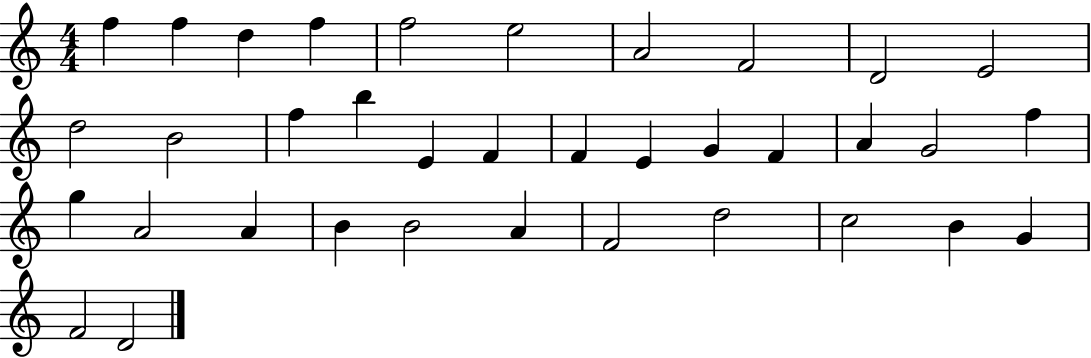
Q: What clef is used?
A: treble